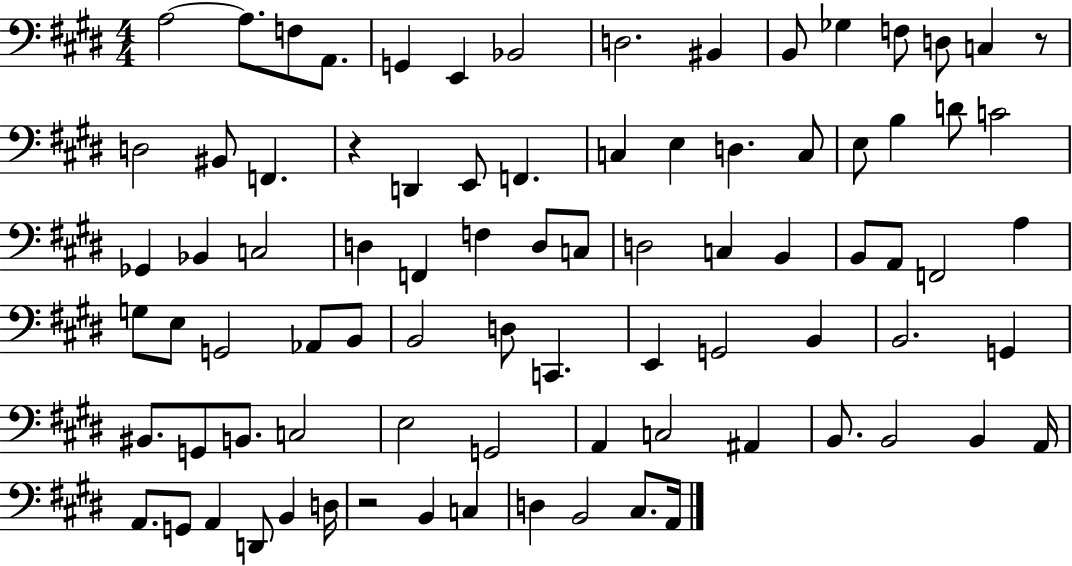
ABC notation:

X:1
T:
M:4/4
L:1/8
K:E clef=bass
A,4- A,3/2 =F, A,,3/2 | =G,,2 E,,2 _B,,4 | =D,6 ^B,,2 | B,, _G,2 =F, =D, =C,2 z |
=D,4 ^B,, =F,,3 | z2 =D,,2 E,, =F,,3 | =C,2 E,2 =D,3 =C, | E, B,2 =D =C4 |
_G,,2 _B,,2 =C,4 | =D,2 =F,,2 =F,2 =D, =C, | =D,4 =C,2 B,,2 | B,, A,, =F,,4 A,2 |
=G, E, =G,,4 _A,, B,, | B,,4 =D, =C,,3 | E,,2 =G,,4 B,,2 | B,,6 =G,,2 |
^B,,3/2 =G,, =B,,3/2 =C,4 | E,4 =G,,4 | A,,2 =C,4 ^A,,2 | B,,3/2 B,,4 B,,2 A,,/2 |
A,,3/2 =G,, A,,2 =D,, B,,2 =D,/2 | z4 B,,2 =C,2 | =D,2 B,,4 C,3/2 A,,/2 |]